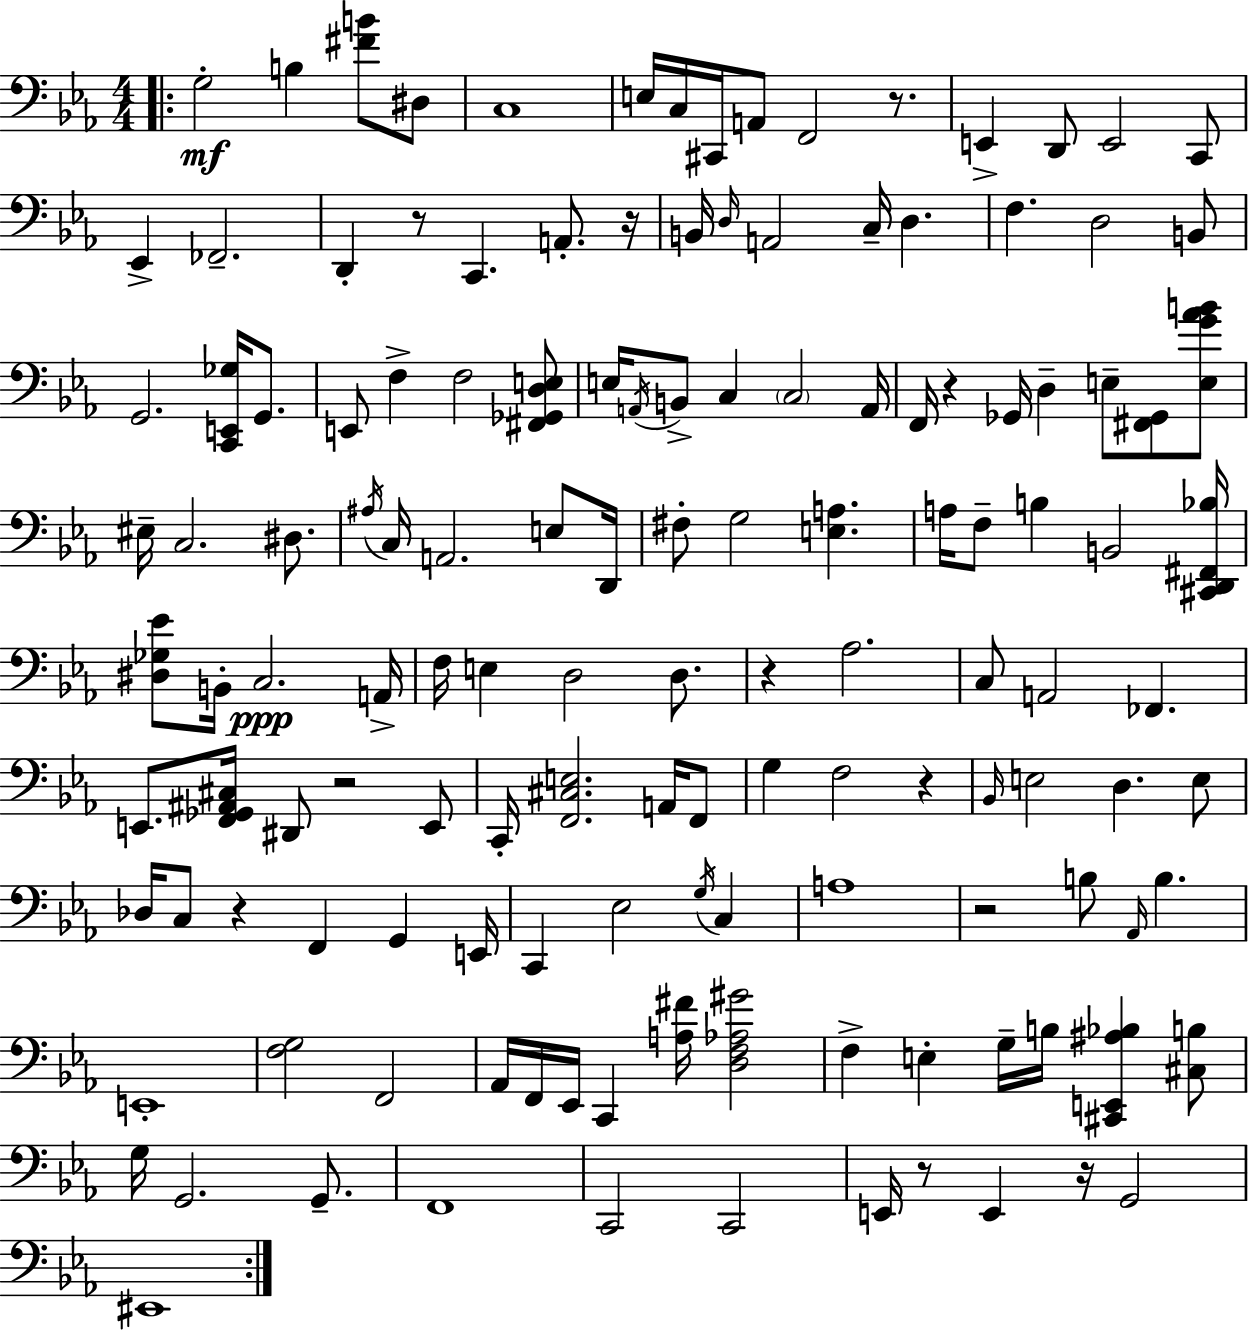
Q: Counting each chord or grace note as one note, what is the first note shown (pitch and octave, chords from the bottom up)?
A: G3